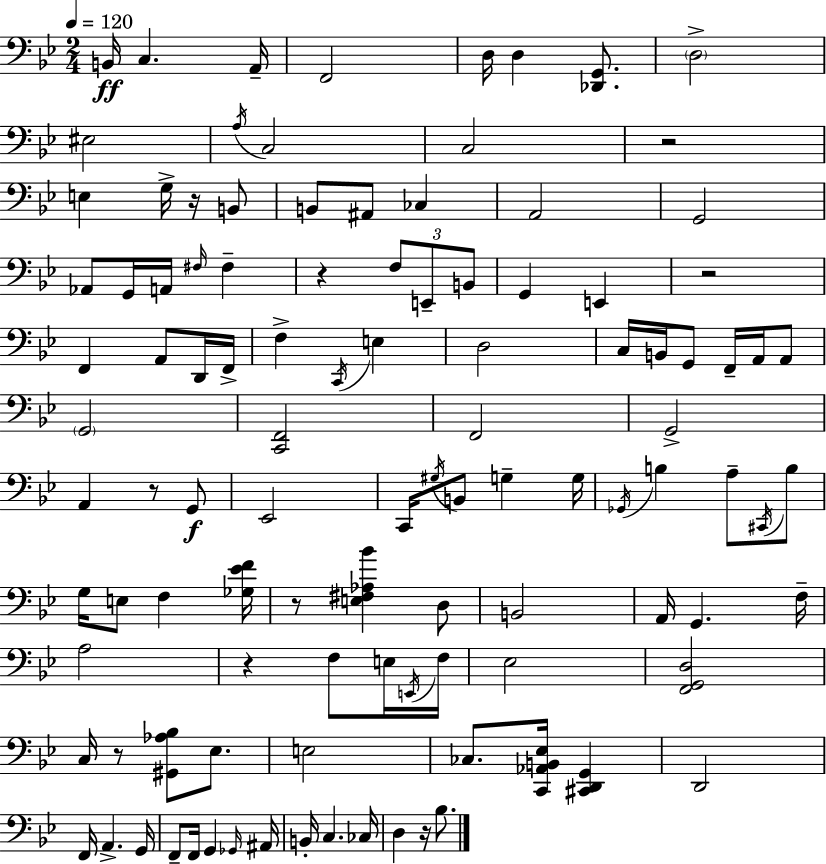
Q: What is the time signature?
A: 2/4